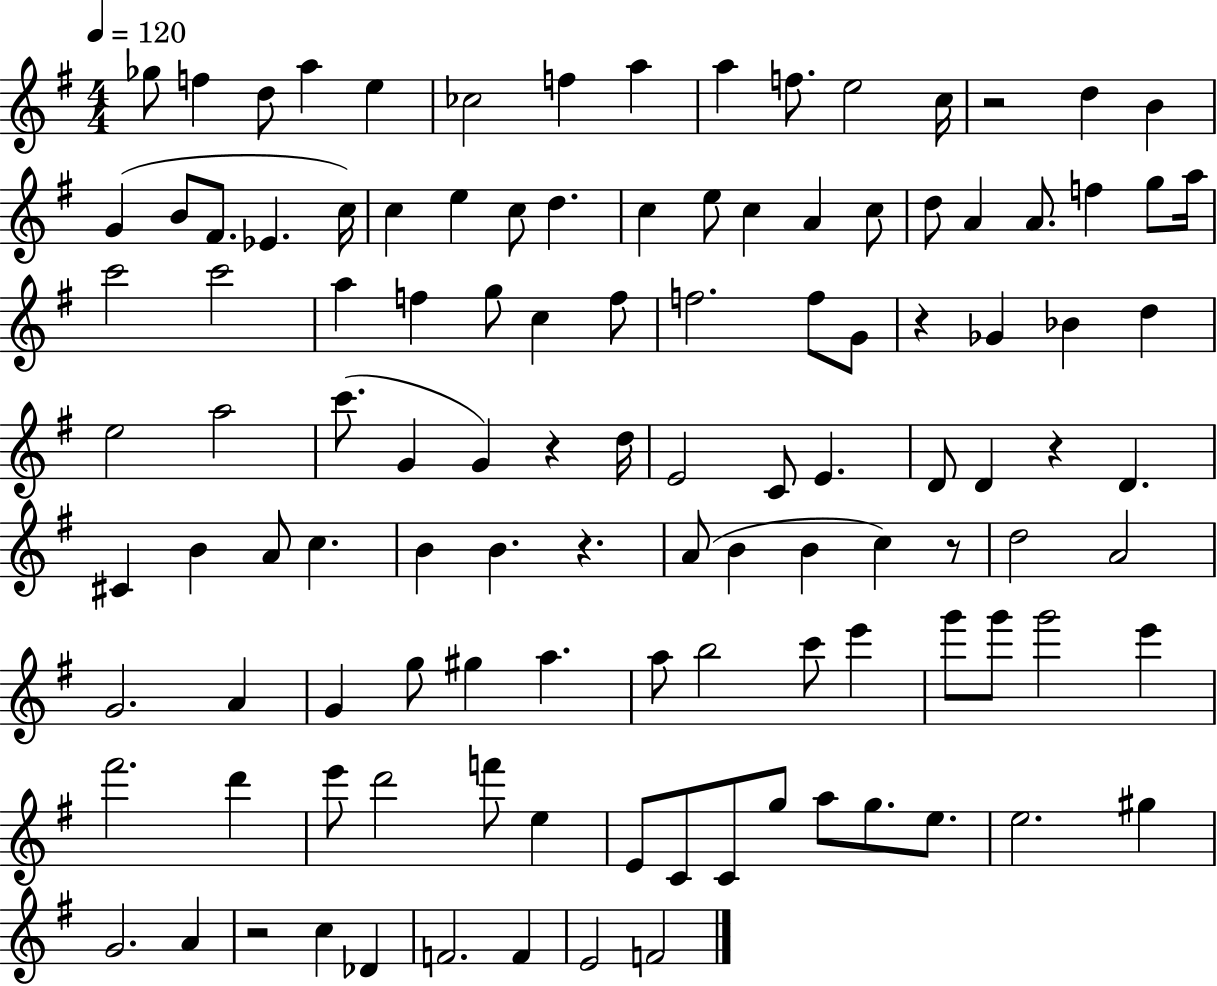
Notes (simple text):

Gb5/e F5/q D5/e A5/q E5/q Cb5/h F5/q A5/q A5/q F5/e. E5/h C5/s R/h D5/q B4/q G4/q B4/e F#4/e. Eb4/q. C5/s C5/q E5/q C5/e D5/q. C5/q E5/e C5/q A4/q C5/e D5/e A4/q A4/e. F5/q G5/e A5/s C6/h C6/h A5/q F5/q G5/e C5/q F5/e F5/h. F5/e G4/e R/q Gb4/q Bb4/q D5/q E5/h A5/h C6/e. G4/q G4/q R/q D5/s E4/h C4/e E4/q. D4/e D4/q R/q D4/q. C#4/q B4/q A4/e C5/q. B4/q B4/q. R/q. A4/e B4/q B4/q C5/q R/e D5/h A4/h G4/h. A4/q G4/q G5/e G#5/q A5/q. A5/e B5/h C6/e E6/q G6/e G6/e G6/h E6/q F#6/h. D6/q E6/e D6/h F6/e E5/q E4/e C4/e C4/e G5/e A5/e G5/e. E5/e. E5/h. G#5/q G4/h. A4/q R/h C5/q Db4/q F4/h. F4/q E4/h F4/h